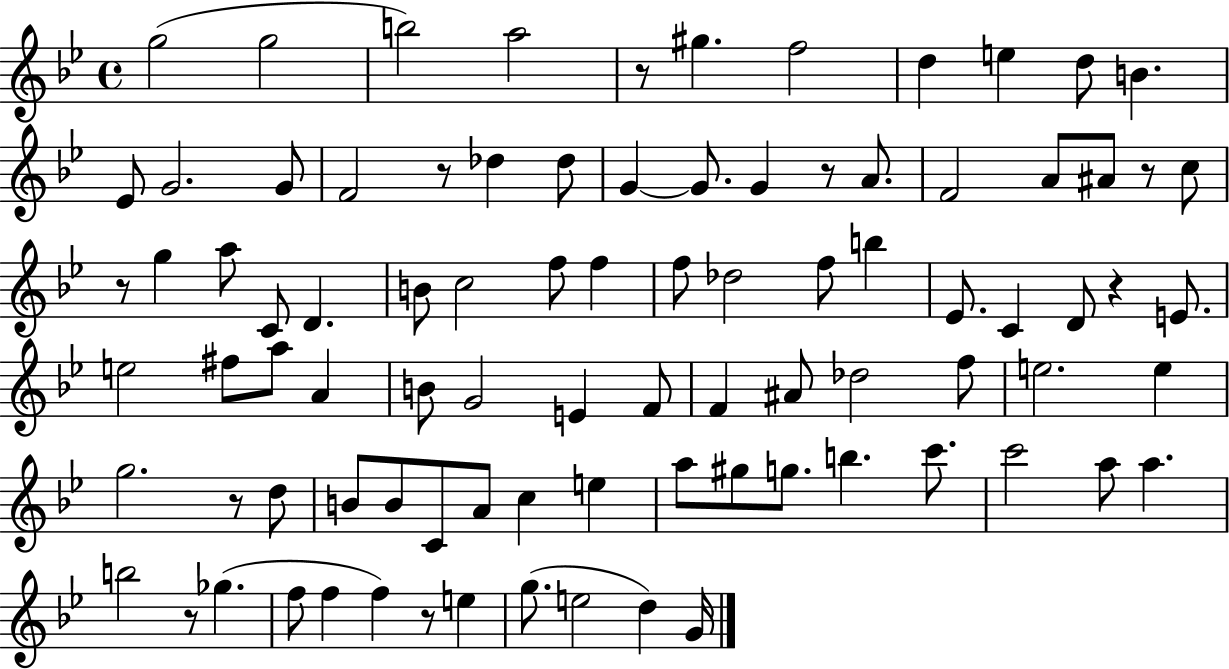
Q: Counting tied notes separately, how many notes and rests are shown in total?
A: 89